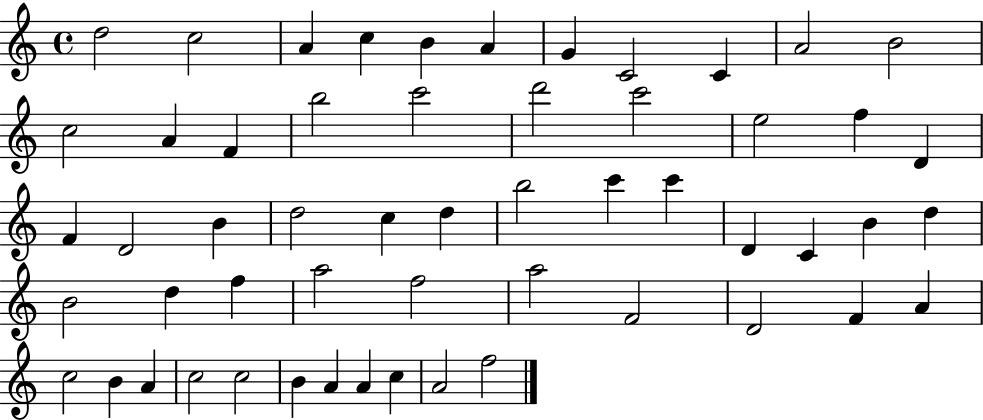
X:1
T:
M:C
L:1/8
K:C
d4 c4 | A2 c2 B2 A2 | G2 C4 C2 | A4 B4 |
c4 A2 F2 | b4 c'4 | d'4 c'4 | e4 f2 D2 |
F2 D4 B2 | d4 c2 d2 | b4 c'2 c'2 | D2 C2 B2 d2 |
B4 d2 f2 | a4 f4 | a4 F4 | D4 F2 A2 |
c4 B2 A2 | c4 c4 | B2 A2 A2 c2 | A4 f4 |]